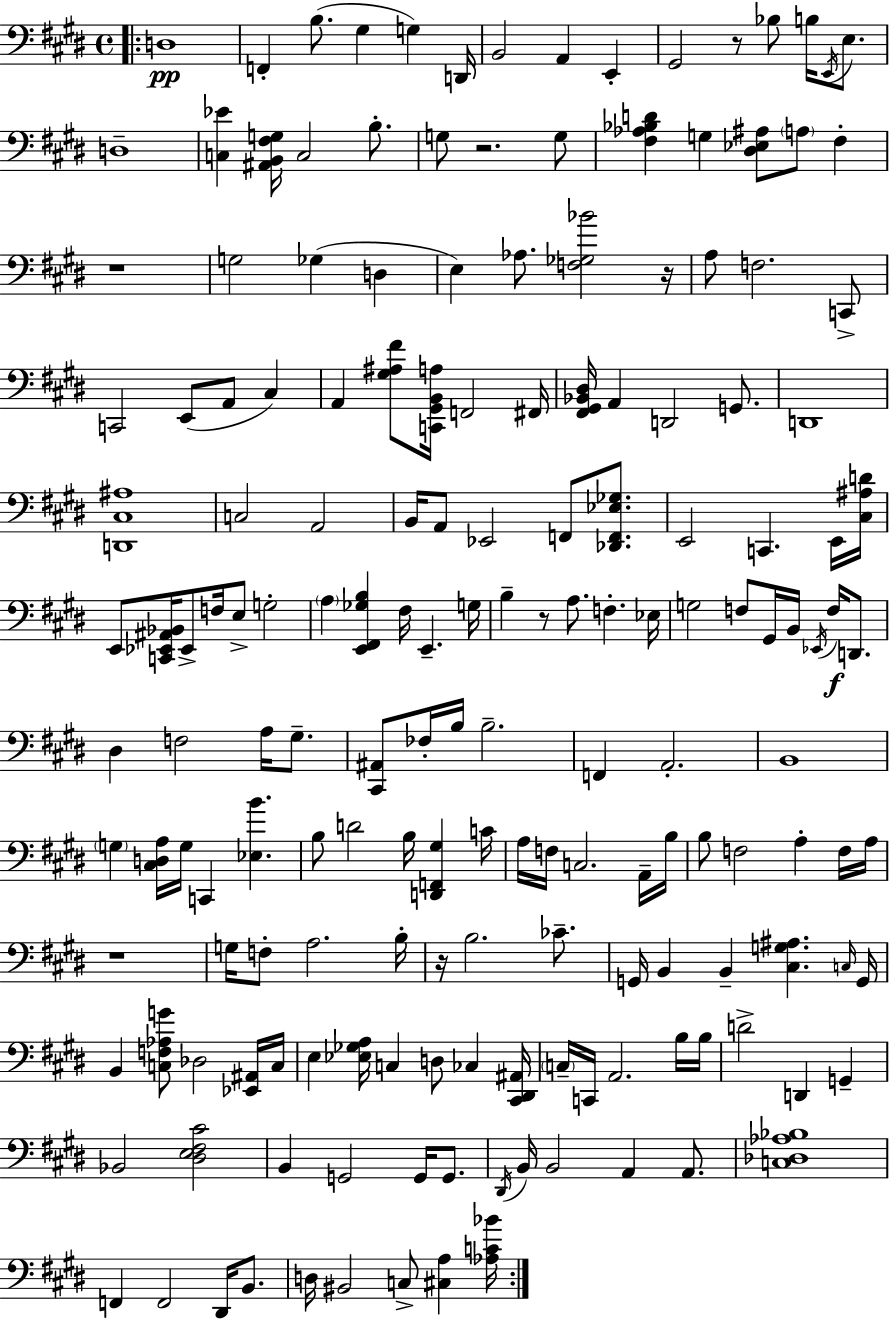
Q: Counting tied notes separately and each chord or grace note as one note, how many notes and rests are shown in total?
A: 173